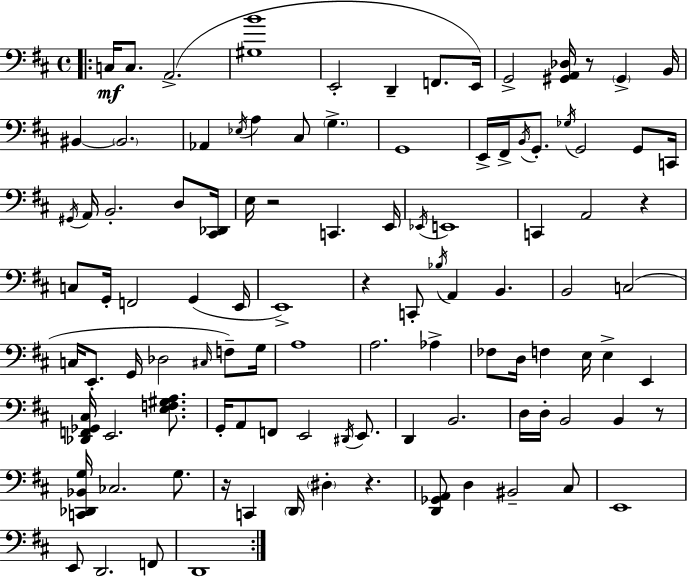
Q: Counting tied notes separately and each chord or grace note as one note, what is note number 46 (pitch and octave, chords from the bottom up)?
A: E2